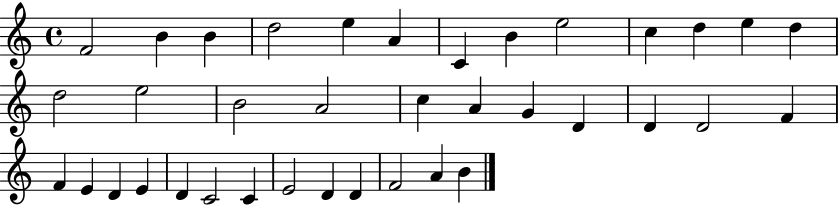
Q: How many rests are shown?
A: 0